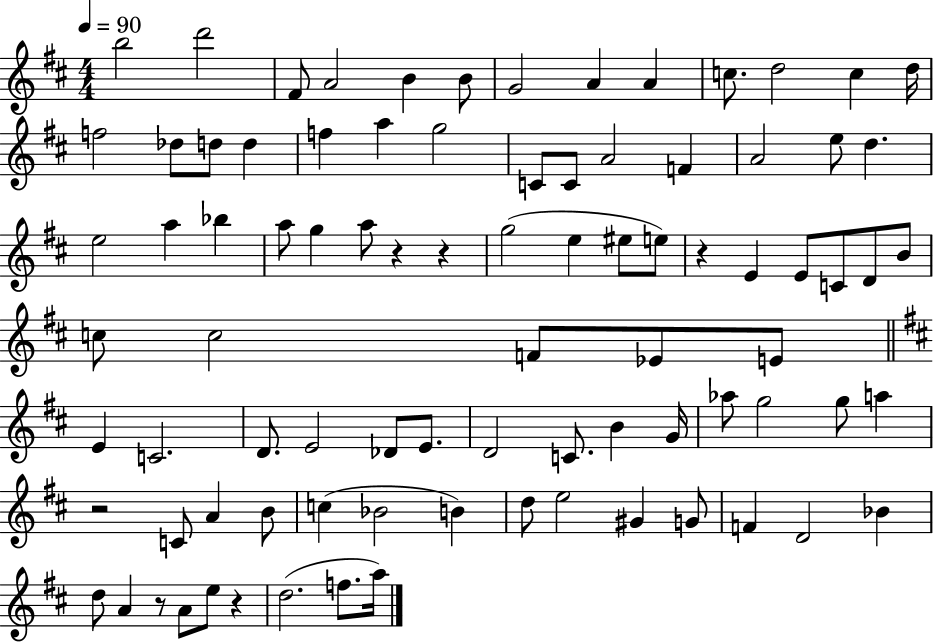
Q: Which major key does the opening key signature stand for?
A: D major